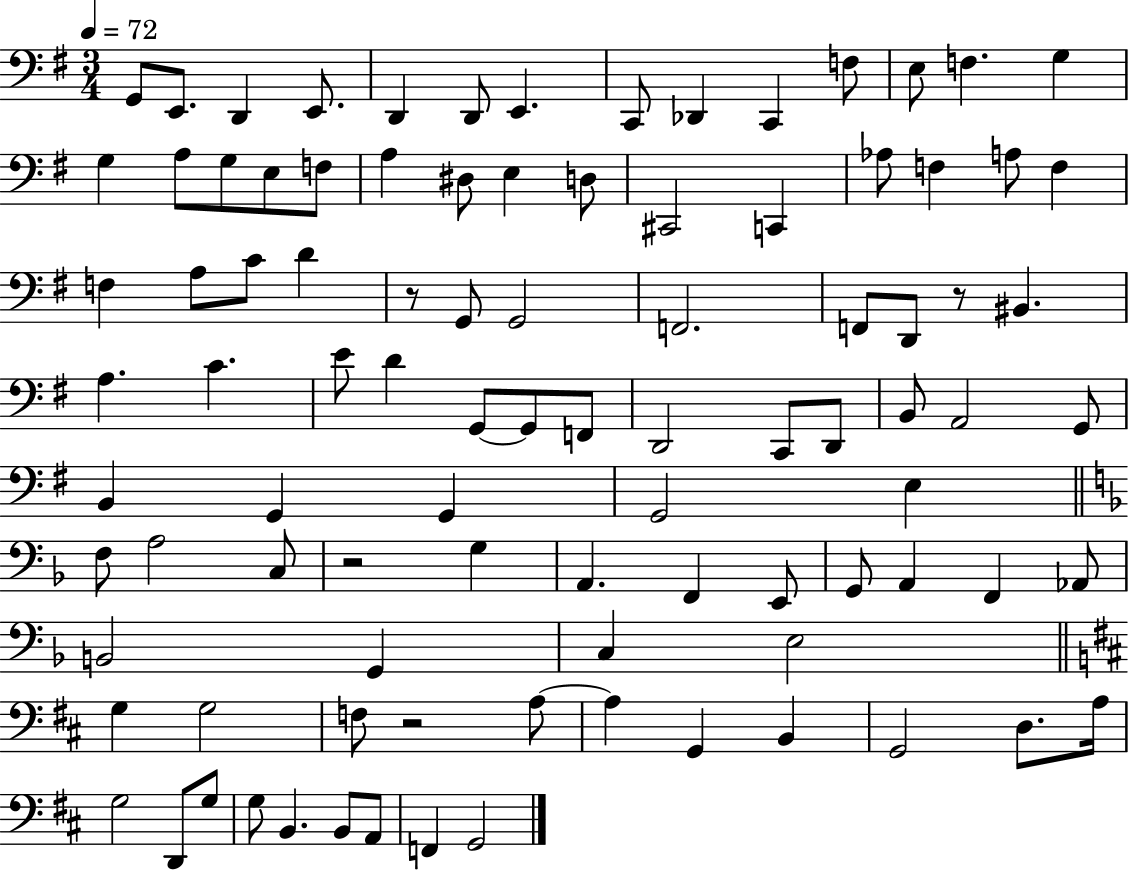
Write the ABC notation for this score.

X:1
T:
M:3/4
L:1/8
Q:1/4=72
K:G clef=bass
G,, E,,3/2 D,,2 E,,3/2 | D,,2 D,, E,,3 | C,, _D,,2 C,,2 =F, | E, =F,3 G,2 |
G,2 A, G, E, =F, | A,2 ^D, E,2 =D, | ^C,,4 =C,,2 | _A, =F,2 =A, =F,2 |
=F,2 A, C D2 | z G,, G,,4 | =F,,6 | =F,, D,, z ^B,,3 |
A,3 C3 | E D2 G,,- G,, =F,, | D,,4 C,, D,, | B,, A,,4 G,, |
B,,2 G,,2 G,,2 | G,,4 E,2 ||
K:F clef=bass
F, A,4 C, | z4 G,2 | A,,3 F,,2 E,, | G,, A,,2 F,,2 _A,, |
=B,,4 G,,2 | C,2 E,4 ||
K:D clef=bass
G,2 G,4 | =F, z4 A,- | A,2 G,,2 B,,2 | G,,4 D,3/2 A,/2 |
G,4 D,, G, | G, B,,3 B,, A,, | =F,,2 G,,4 |]